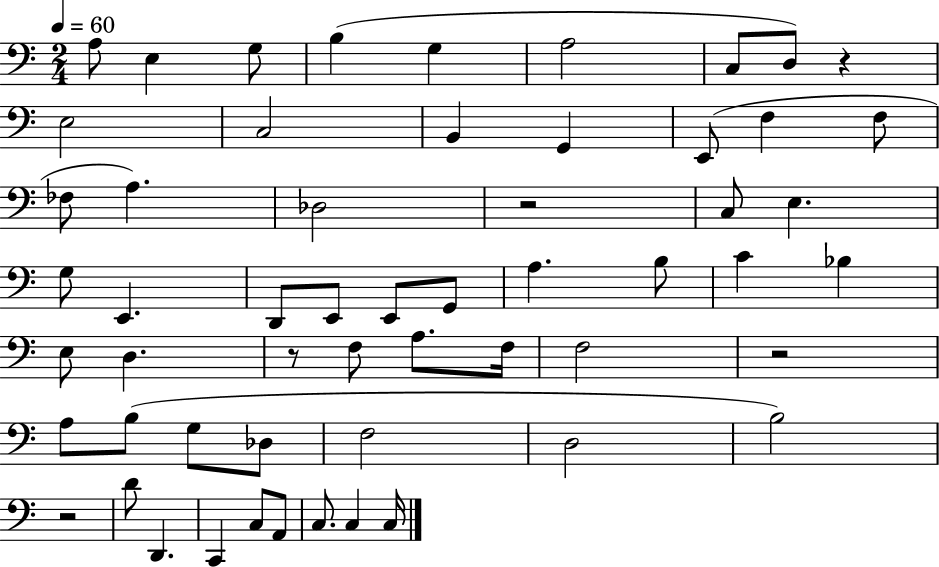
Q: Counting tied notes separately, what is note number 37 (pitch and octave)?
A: A3